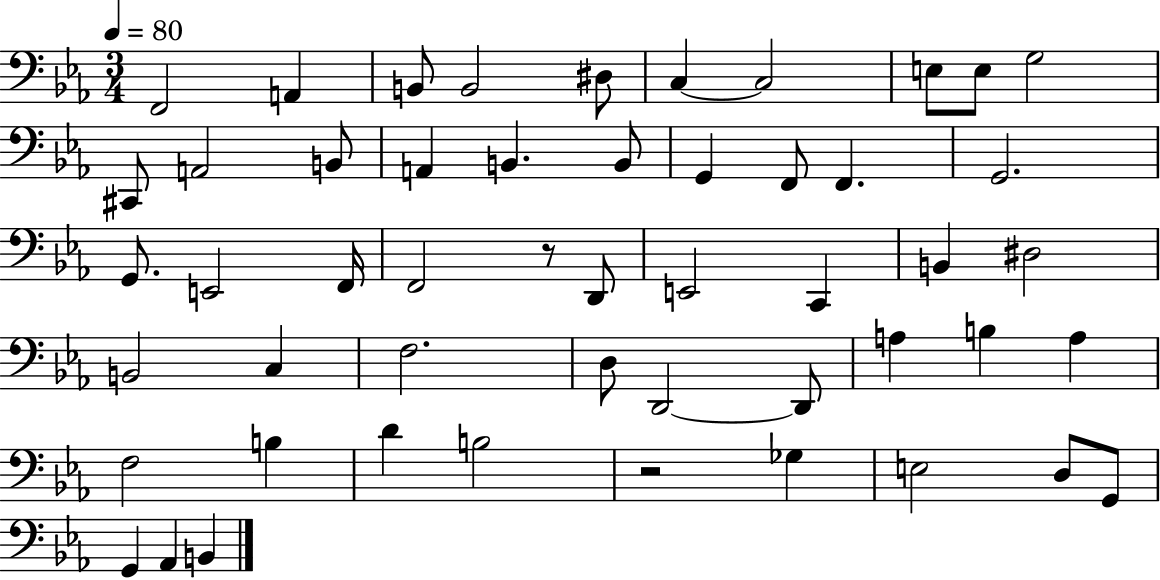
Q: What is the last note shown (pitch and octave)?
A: B2